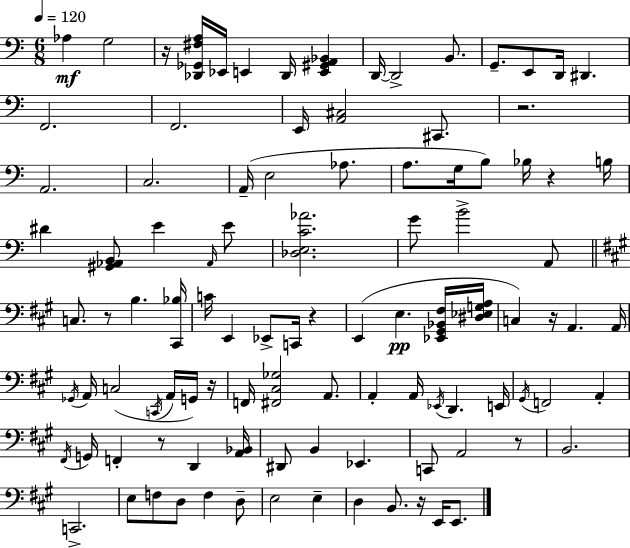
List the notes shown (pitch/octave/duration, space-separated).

Ab3/q G3/h R/s [Db2,Gb2,F#3,A3]/s Eb2/s E2/q Db2/s [E2,G#2,A2,Bb2]/q D2/s D2/h B2/e. G2/e. E2/e D2/s D#2/q. F2/h. F2/h. E2/s [A2,C#3]/h C#2/e. R/h. A2/h. C3/h. A2/s E3/h Ab3/e. A3/e. G3/s B3/e Bb3/s R/q B3/s D#4/q [G#2,Ab2,B2]/e E4/q {Ab2/s} E4/e [Db3,E3,C4,Ab4]/h. G4/e B4/h A2/e C3/e. R/e B3/q. [C#2,Bb3]/s C4/s E2/q Eb2/e C2/s R/q E2/q E3/q. [Eb2,G#2,Bb2,F#3]/s [D#3,Eb3,G3,A3]/s C3/q R/s A2/q. A2/s {Gb2/s} A2/s C3/h {C2/s} A2/s G2/s R/s F2/s [F#2,C#3,Gb3]/h A2/e. A2/q A2/s {Eb2/s} D2/q. E2/s {G#2/s} F2/h A2/q {F#2/s} G2/s F2/q R/e D2/q [A2,Bb2]/s D#2/e B2/q Eb2/q. C2/e A2/h R/e B2/h. C2/h. E3/e F3/e D3/e F3/q D3/e E3/h E3/q D3/q B2/e. R/s E2/s E2/e.